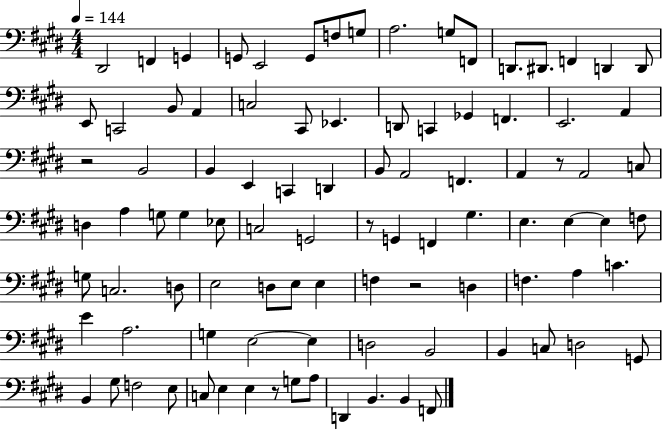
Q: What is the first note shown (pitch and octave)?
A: D#2